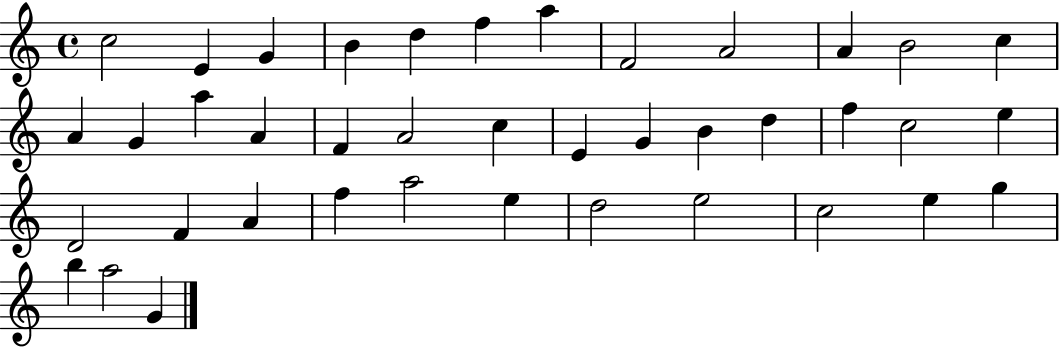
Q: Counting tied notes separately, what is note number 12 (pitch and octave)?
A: C5